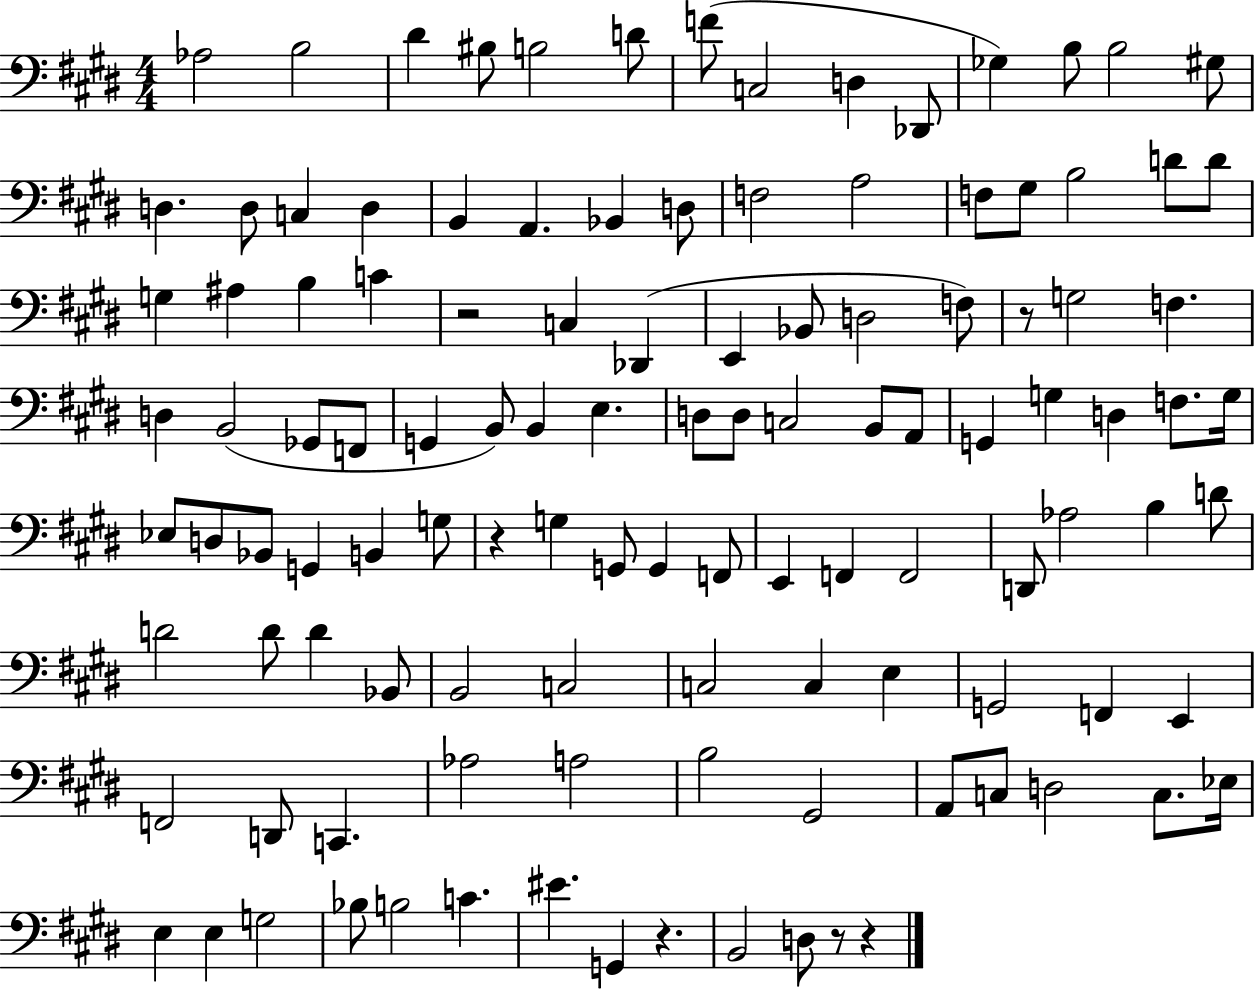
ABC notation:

X:1
T:
M:4/4
L:1/8
K:E clef=bass
_A,4 B,4 | D2 ^B, =B,4 =D | (=F =C,4 =D,2 _D,, | _G,2) B, B,4 ^G, |
=D,3 =D, =C,2 =D,2 | B,,2 A,,3 _B,,2 =D, | =F,4 A,4 | =F, G, B,4 =D =D |
=G,2 ^A,2 B,2 =C2 | z4 =C,2 (_D,,2 | E,,2 _B,, =D,4 =F,) | z =G,4 =F,3 |
=D,2 (B,,4 _G,, =F,, | =G,,2 B,,) B,,2 E,3 | =D, =D, =C,4 B,, A,, | =G,,2 =G,2 =D,2 =F,3/2 =G,/2 |
_E, =D, _B,, =G,,2 =B,,2 =G, | z2 =G,2 =G,, =G,,2 =F,, | E,,2 =F,,2 =F,,4 | =D,, _A,4 B,2 =D |
=D4 =D =D2 _B,, | B,,4 =C,4 | =C,4 =C,2 E,2 | =G,,4 =F,,2 E,,2 |
=F,,4 =D,, =C,,3 | _A,4 =A,4 | B,4 G,,4 | A,, =C, =D,4 =C,3/2 _E,/2 |
E,2 E,2 =G,4 | _B, =B,4 =C3 | ^E3 =G,,2 z3 | B,,4 =D, z z2 |]